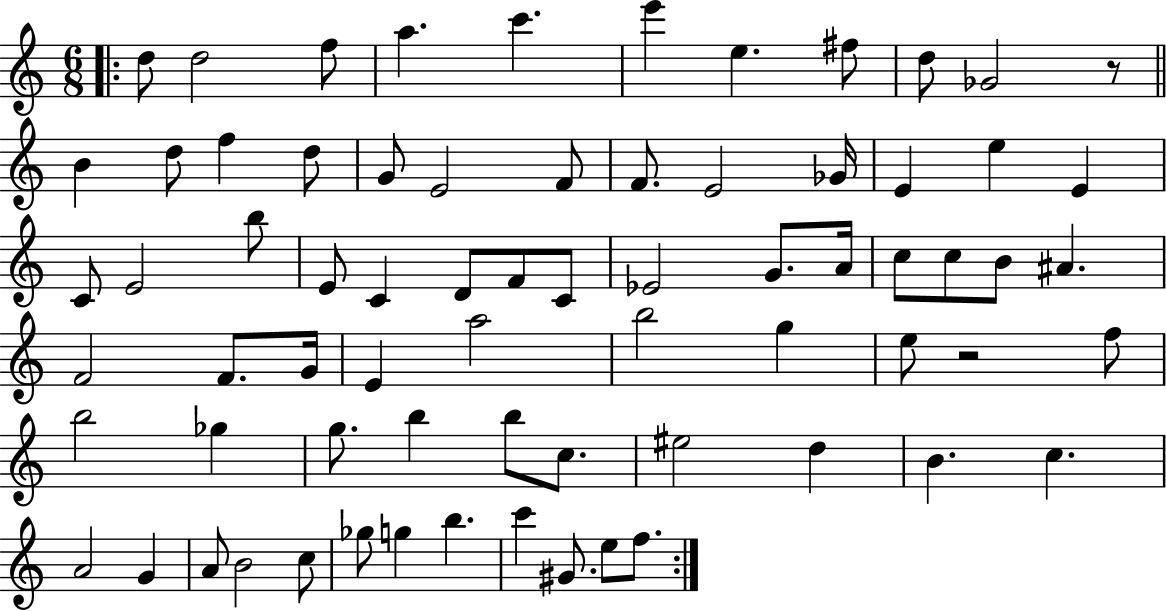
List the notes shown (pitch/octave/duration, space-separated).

D5/e D5/h F5/e A5/q. C6/q. E6/q E5/q. F#5/e D5/e Gb4/h R/e B4/q D5/e F5/q D5/e G4/e E4/h F4/e F4/e. E4/h Gb4/s E4/q E5/q E4/q C4/e E4/h B5/e E4/e C4/q D4/e F4/e C4/e Eb4/h G4/e. A4/s C5/e C5/e B4/e A#4/q. F4/h F4/e. G4/s E4/q A5/h B5/h G5/q E5/e R/h F5/e B5/h Gb5/q G5/e. B5/q B5/e C5/e. E#5/h D5/q B4/q. C5/q. A4/h G4/q A4/e B4/h C5/e Gb5/e G5/q B5/q. C6/q G#4/e. E5/e F5/e.